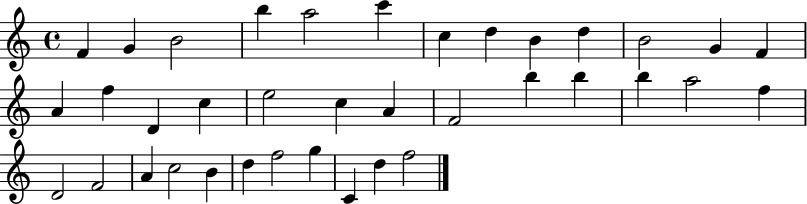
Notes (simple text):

F4/q G4/q B4/h B5/q A5/h C6/q C5/q D5/q B4/q D5/q B4/h G4/q F4/q A4/q F5/q D4/q C5/q E5/h C5/q A4/q F4/h B5/q B5/q B5/q A5/h F5/q D4/h F4/h A4/q C5/h B4/q D5/q F5/h G5/q C4/q D5/q F5/h